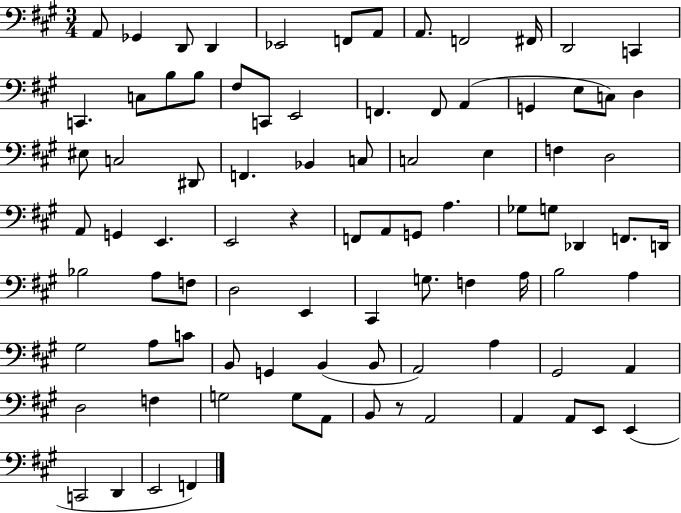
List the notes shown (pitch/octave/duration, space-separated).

A2/e Gb2/q D2/e D2/q Eb2/h F2/e A2/e A2/e. F2/h F#2/s D2/h C2/q C2/q. C3/e B3/e B3/e F#3/e C2/e E2/h F2/q. F2/e A2/q G2/q E3/e C3/e D3/q E#3/e C3/h D#2/e F2/q. Bb2/q C3/e C3/h E3/q F3/q D3/h A2/e G2/q E2/q. E2/h R/q F2/e A2/e G2/e A3/q. Gb3/e G3/e Db2/q F2/e. D2/s Bb3/h A3/e F3/e D3/h E2/q C#2/q G3/e. F3/q A3/s B3/h A3/q G#3/h A3/e C4/e B2/e G2/q B2/q B2/e A2/h A3/q G#2/h A2/q D3/h F3/q G3/h G3/e A2/e B2/e R/e A2/h A2/q A2/e E2/e E2/q C2/h D2/q E2/h F2/q